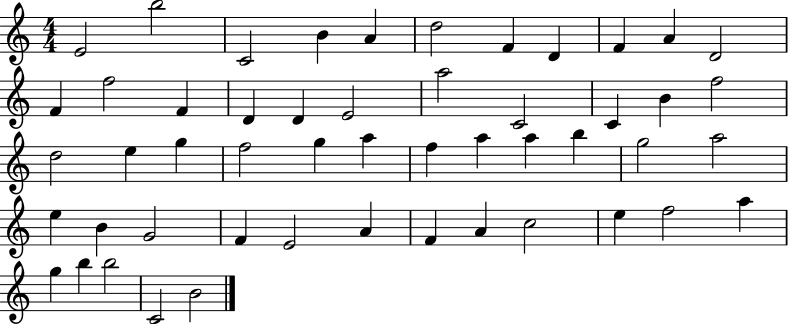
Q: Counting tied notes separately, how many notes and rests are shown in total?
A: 51